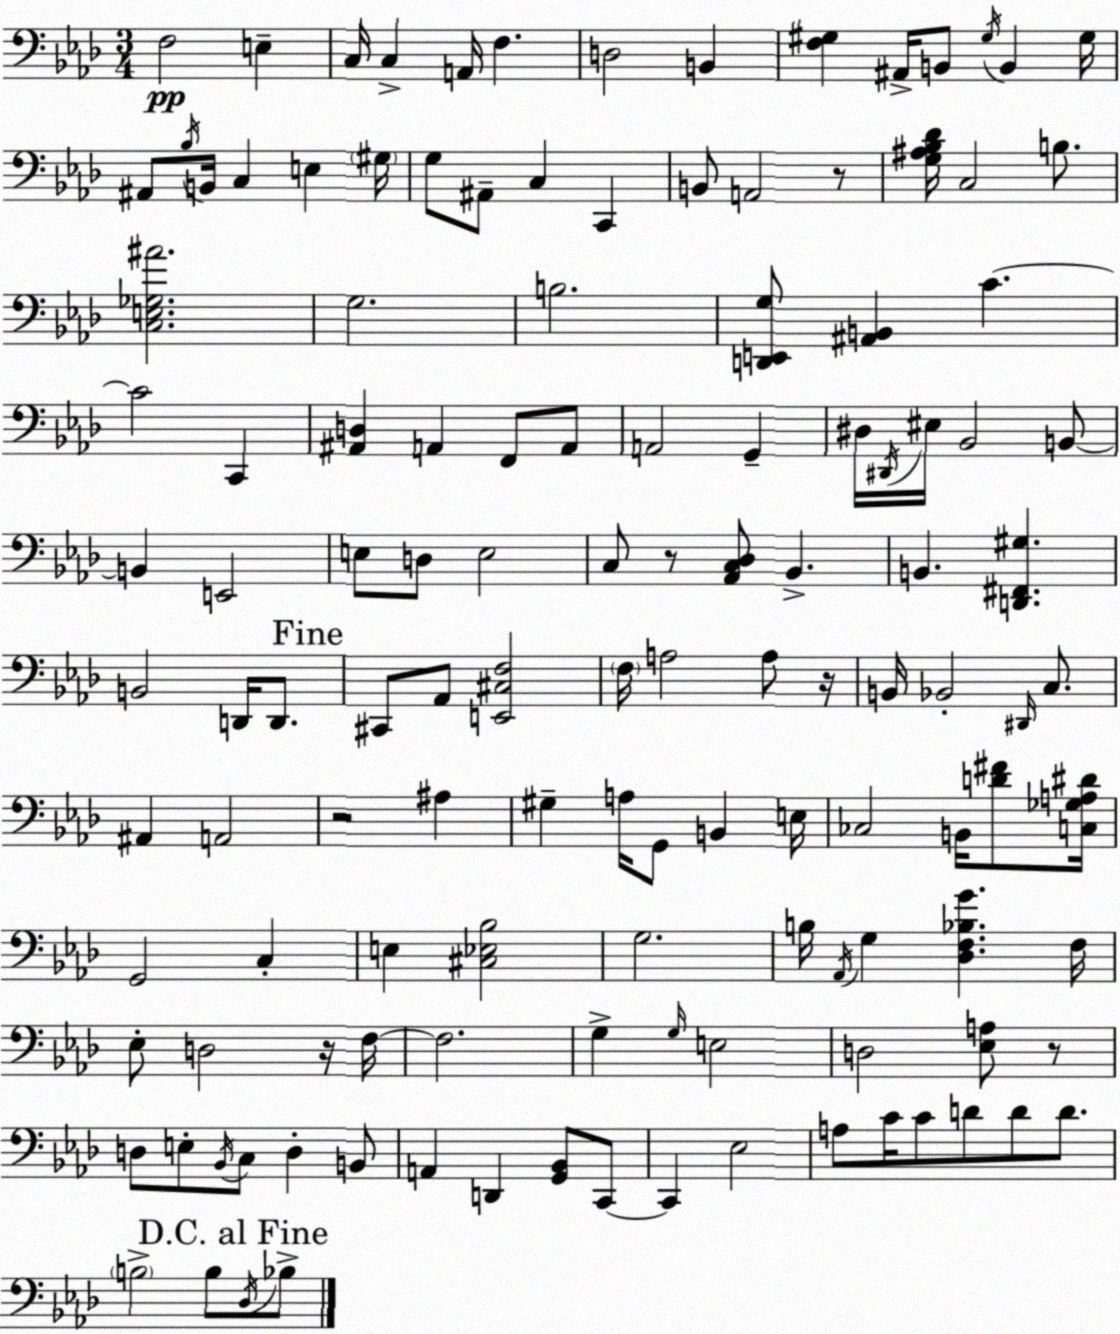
X:1
T:
M:3/4
L:1/8
K:Fm clef=bass
!pp!F,4 !tenuto!=E,2 | C,/2 !accent!C,2 =A,,/2 F,3 | =D,4 =B,,2 | [F,^G,]2 !accent!^A,,/2 =B,, {/^G,/2} =B,,2 ^G,/2 |
^A,, {/B,/2} =B,,/2 C,2 =E,2 ^G,/2 | G, !tenuto!^A,, C,2 C,,2 | =B,, =A,,4 z | [G,^A,B,D]/2 C,4 =B,3/2 |
[C,=E,_G,^A]6 | G,6 | =B,6 | [=D,,=E,,G,] [^A,,=B,,]2 C3- |
C4 C,,2 | [^A,,=D,]2 =A,,2 F,, =A,, | =A,,4 !tenuto!G,,2 | ^D,/2 {/^D,,/2} ^E,/2 B,,4 =B,,- |
=B,,2 =E,,4 | =E, =D, =E,4 | C, z [A,,C,D,] !accent!B,,3 | =B,,3 [=D,,^F,,^G,]3 |
=B,,4 =D,,/2 =D,,3/2 "^Fine"| ^C,, A,, [=E,,^C,F,]4 | F,/2 =A,4 =A, z/2 | =B,,/2 ._B,,4 {^D,,/2} C,3/2 |
^A,,2 =A,,4 | z4 ^A,2 | !tenuto!^G,2 =A,/2 =G,, =B,,2 =E,/2 | _C,4 =B,,/2 [=D^F] [=C,_G,=A,^D]/2 |
G,,4 .C,2 | =E,2 [^C,_E,B,]4 | G,6 | =B,/2 {/A,,/2} G,2 [D,F,_B,G]3 F,/2 |
.E, =D,4 z/2 F,/2- | F,6 | !accent!G,2 {G,/2} =E,4 | =D,4 [E,=A,] z |
=D, .=E, {/B,,/2} C, .=D,2 =B,, | =A,,2 =D,,2 [G,,B,,] C,,- | C,,2 E,4 | =A, C/2 C =D =D =D3/2 |
!accent!=B,4 =B, {/D,/2} !accent!_B, "^D.C. al Fine"|]